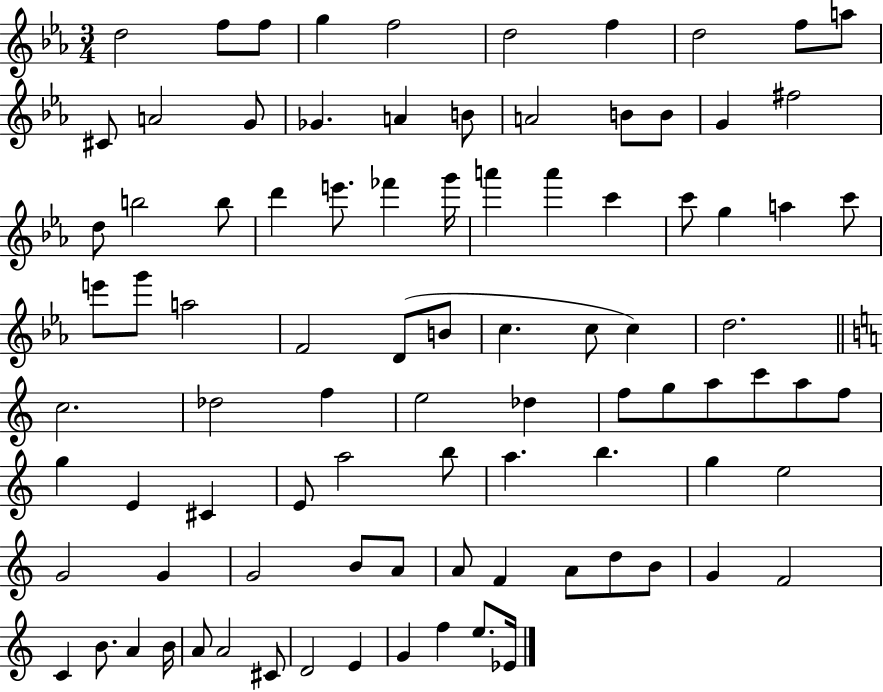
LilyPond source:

{
  \clef treble
  \numericTimeSignature
  \time 3/4
  \key ees \major
  d''2 f''8 f''8 | g''4 f''2 | d''2 f''4 | d''2 f''8 a''8 | \break cis'8 a'2 g'8 | ges'4. a'4 b'8 | a'2 b'8 b'8 | g'4 fis''2 | \break d''8 b''2 b''8 | d'''4 e'''8. fes'''4 g'''16 | a'''4 a'''4 c'''4 | c'''8 g''4 a''4 c'''8 | \break e'''8 g'''8 a''2 | f'2 d'8( b'8 | c''4. c''8 c''4) | d''2. | \break \bar "||" \break \key c \major c''2. | des''2 f''4 | e''2 des''4 | f''8 g''8 a''8 c'''8 a''8 f''8 | \break g''4 e'4 cis'4 | e'8 a''2 b''8 | a''4. b''4. | g''4 e''2 | \break g'2 g'4 | g'2 b'8 a'8 | a'8 f'4 a'8 d''8 b'8 | g'4 f'2 | \break c'4 b'8. a'4 b'16 | a'8 a'2 cis'8 | d'2 e'4 | g'4 f''4 e''8. ees'16 | \break \bar "|."
}